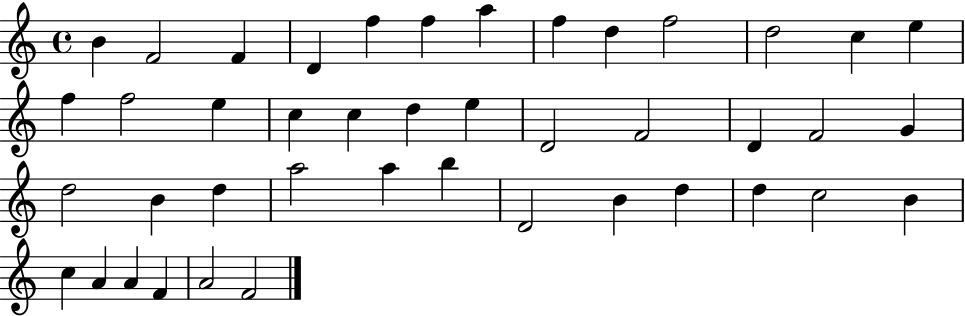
X:1
T:
M:C
L:1/8
K:C
B2 F4 F2 | D2 f2 f2 a2 | f2 d2 f4 | d4 c2 e2 |
f2 f4 e2 | c2 c2 d2 e2 | D4 F4 | D2 F4 G2 |
d4 B2 d2 | a4 a2 b2 | D4 B2 d2 | d2 c4 B2 |
c2 A2 A2 F2 | A4 F4 |]